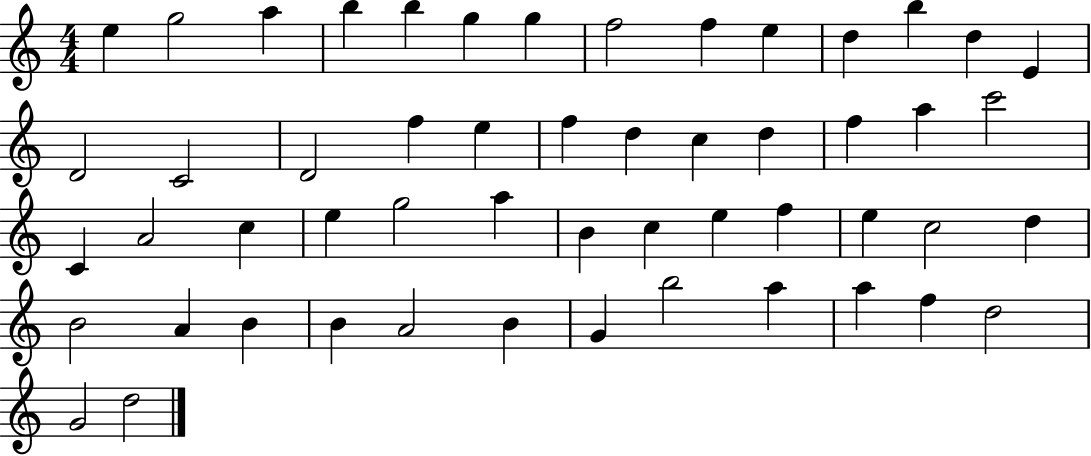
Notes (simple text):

E5/q G5/h A5/q B5/q B5/q G5/q G5/q F5/h F5/q E5/q D5/q B5/q D5/q E4/q D4/h C4/h D4/h F5/q E5/q F5/q D5/q C5/q D5/q F5/q A5/q C6/h C4/q A4/h C5/q E5/q G5/h A5/q B4/q C5/q E5/q F5/q E5/q C5/h D5/q B4/h A4/q B4/q B4/q A4/h B4/q G4/q B5/h A5/q A5/q F5/q D5/h G4/h D5/h